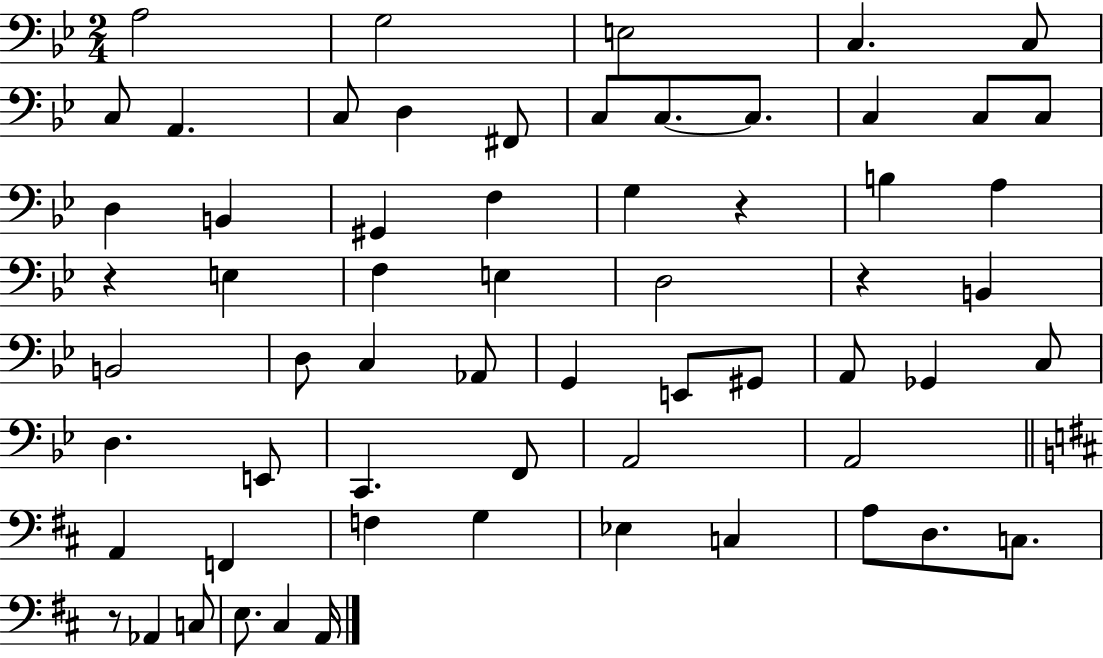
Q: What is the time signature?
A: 2/4